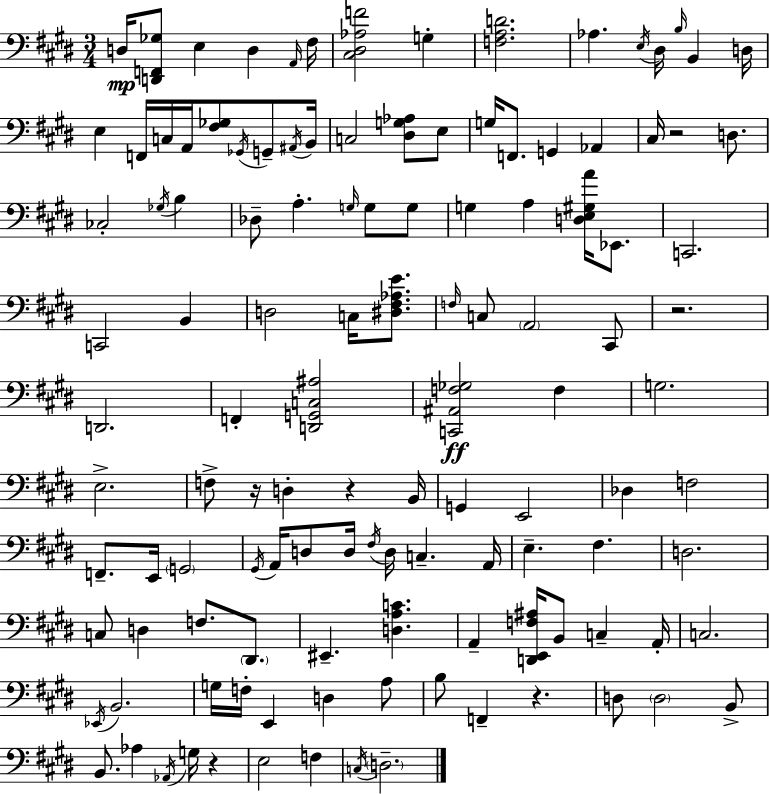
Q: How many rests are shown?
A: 6